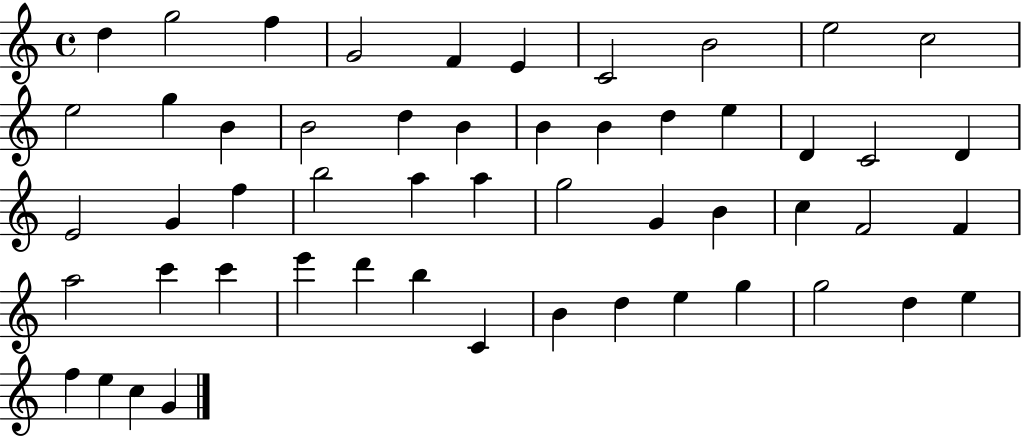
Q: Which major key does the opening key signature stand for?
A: C major